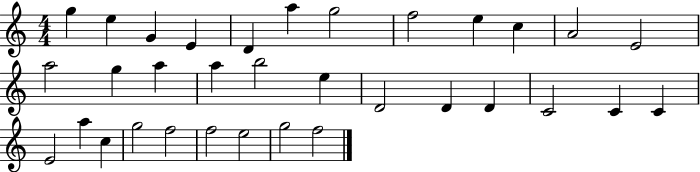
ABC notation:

X:1
T:
M:4/4
L:1/8
K:C
g2 e2 G2 E2 | D2 a2 g4 | f4 e2 c2 | A4 E4 |
a4 g2 a2 | a2 b4 e2 | D4 D2 D2 | C4 C2 C2 |
E4 a2 c2 | g4 f4 | f4 e4 | g4 f4 |]